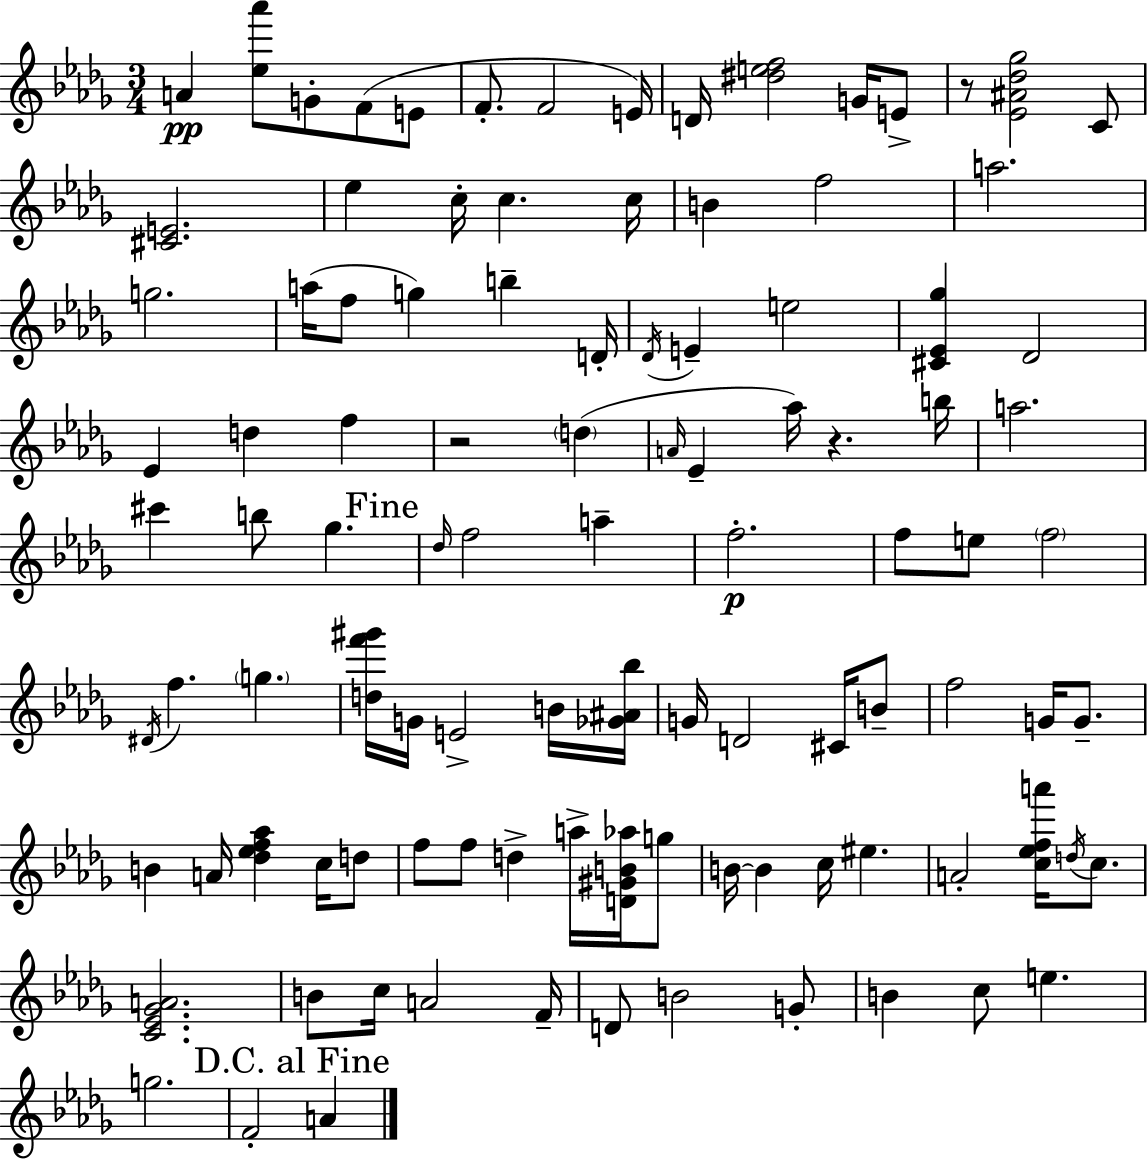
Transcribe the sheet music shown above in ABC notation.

X:1
T:
M:3/4
L:1/8
K:Bbm
!pp!=A2 [e_a'] .=G (F =E | .F3/2 F4 =E/2) | =D/2 [^d=ef]4 =G/2 !accent!=E | z [E^Adg]4 C |
[^C=E]6 | e2 .c/2 c3 c/2 | =B2 f4 | =a6 |
=g6 | (=a/2 f =g2) !tenuto!=b2 .=D/2 | {/D/2} !tenuto!=E2 =e4 | [^CEg]2 D4 |
E2 =d2 f2 | z4 (=d2 | {=A/2} !tenuto!E2 _a/2) z3 =b/2 | =a6 |
^c'2 =b g3 "^Fine"| {d/2} f4 !tenuto!=a2 | !p!.f6 | f =e f4 |
{/^D/2} f3 =g3 | [=df'^g']/2 =G/2 !accent!=E4 =B/2 [_G^A_b]/2 | =G/2 =D4 ^C/2 !tenuto!=B | f4 =G/2 !tenuto!=G3/2 |
=B2 =A/2 [def_a]2 c/2 =d | f f !accent!=d2 !accent!=a/2 [=D^G=B_a]/2 =g | =B/2- =B2 c/2 ^e3 | .=A4 [cef=a']/2 {/=d/2} c3/2 |
[CEG=A]6 | =B c/2 =A4 !tenuto!F/2 | =D =B4 .=G | =B2 c =e3 |
=g6 | .F4 =A2 "^D.C. al Fine"|]